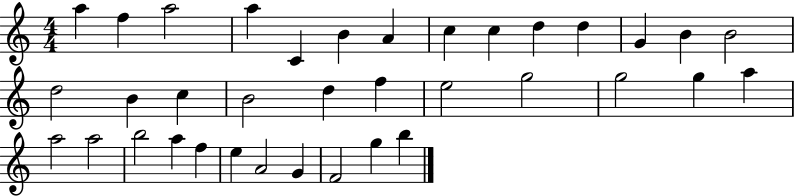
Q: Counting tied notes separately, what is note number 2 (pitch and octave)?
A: F5